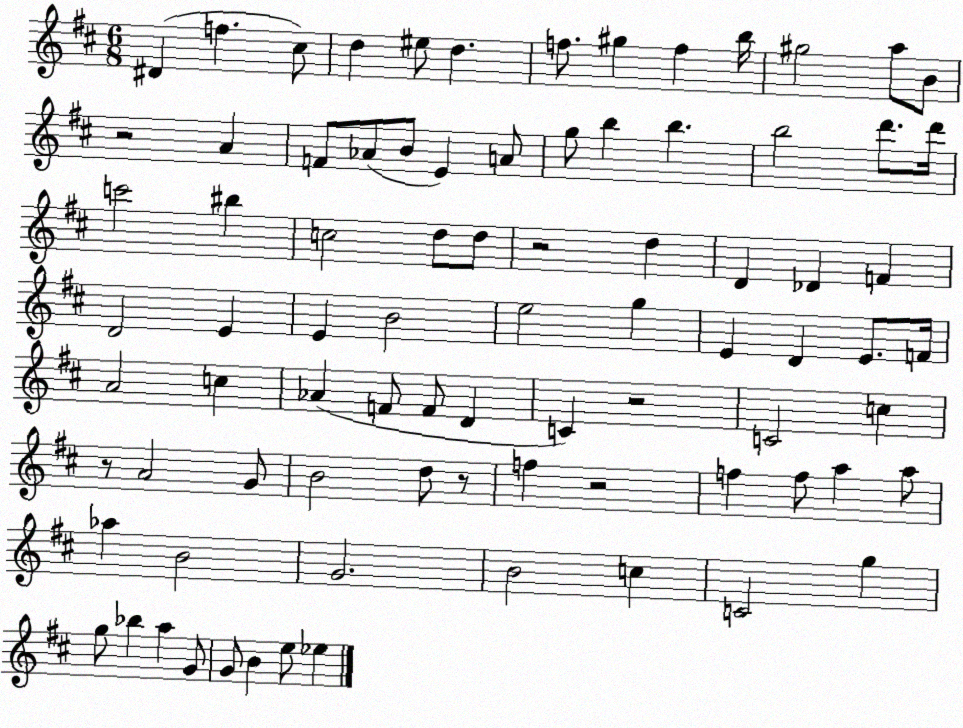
X:1
T:
M:6/8
L:1/8
K:D
(^D2 =f3 c) | d2 ^e d3 | =f3/2 ^g2 =f2 b/2 | ^g4 a B |
z4 A2 | =F (_A B E2) =A | g b2 b3 | b4 d'3/2 d'/2 |
=c'4 ^b2 | =c4 d d | z4 d2 | D2 _D2 =F2 |
D4 E2 | E2 B4 | e4 g2 | E2 D2 E3/2 =F/2 |
A4 =c2 | (_A2 =F =F D2 | =C2) z4 | =C4 =c2 |
z A4 G | B4 d z | =f2 z4 | =f2 =f a2 a |
_a2 B4 | G6 | B4 =c2 | =C4 g2 |
g _b2 a2 G | G B2 e _e2 |]